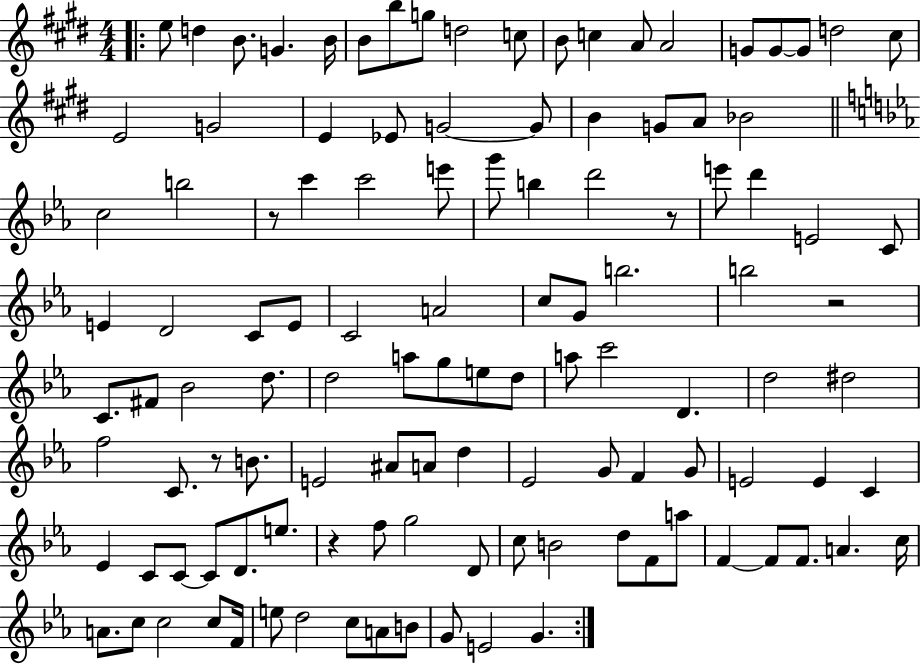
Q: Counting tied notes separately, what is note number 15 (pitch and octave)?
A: G4